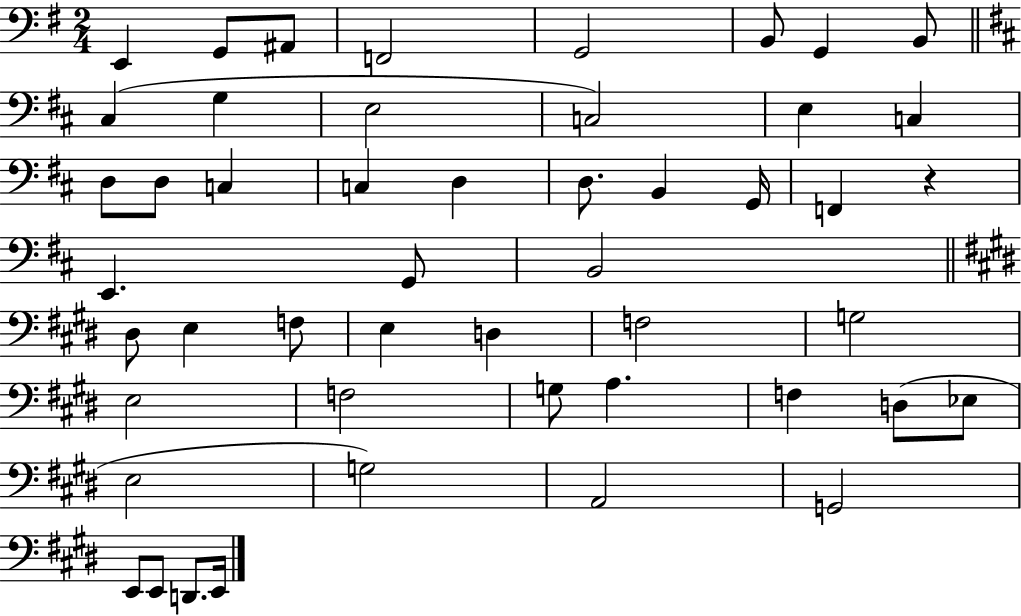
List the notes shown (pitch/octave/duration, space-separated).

E2/q G2/e A#2/e F2/h G2/h B2/e G2/q B2/e C#3/q G3/q E3/h C3/h E3/q C3/q D3/e D3/e C3/q C3/q D3/q D3/e. B2/q G2/s F2/q R/q E2/q. G2/e B2/h D#3/e E3/q F3/e E3/q D3/q F3/h G3/h E3/h F3/h G3/e A3/q. F3/q D3/e Eb3/e E3/h G3/h A2/h G2/h E2/e E2/e D2/e. E2/s